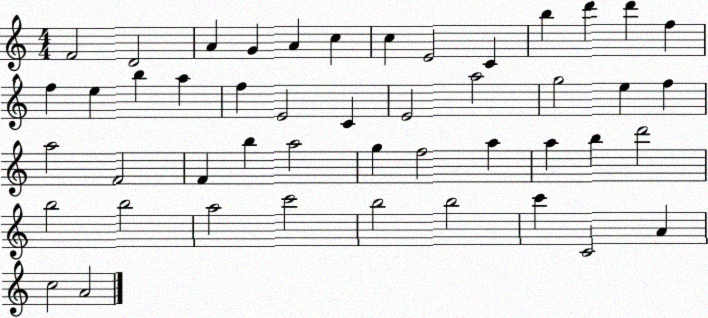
X:1
T:
M:4/4
L:1/8
K:C
F4 D4 | A2 G2 A2 c2 | c2 E4 C2 | b2 d'2 d'2 f2 |
f2 e2 b2 a2 | f2 E4 C2 | E4 a4 | g4 e2 f2 |
a4 F4 | F2 b2 a4 | g2 f4 a2 | a2 b2 d'4 |
b4 b4 | a4 c'4 | b4 b4 | c'2 C4 A2 |
c4 A4 |]